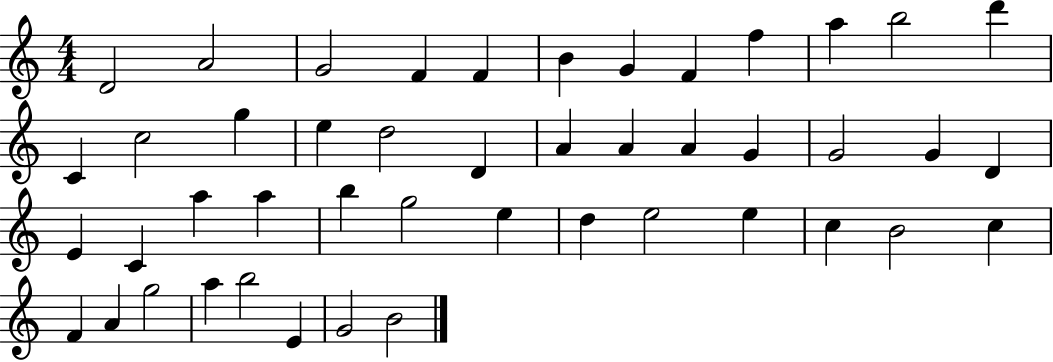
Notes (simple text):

D4/h A4/h G4/h F4/q F4/q B4/q G4/q F4/q F5/q A5/q B5/h D6/q C4/q C5/h G5/q E5/q D5/h D4/q A4/q A4/q A4/q G4/q G4/h G4/q D4/q E4/q C4/q A5/q A5/q B5/q G5/h E5/q D5/q E5/h E5/q C5/q B4/h C5/q F4/q A4/q G5/h A5/q B5/h E4/q G4/h B4/h